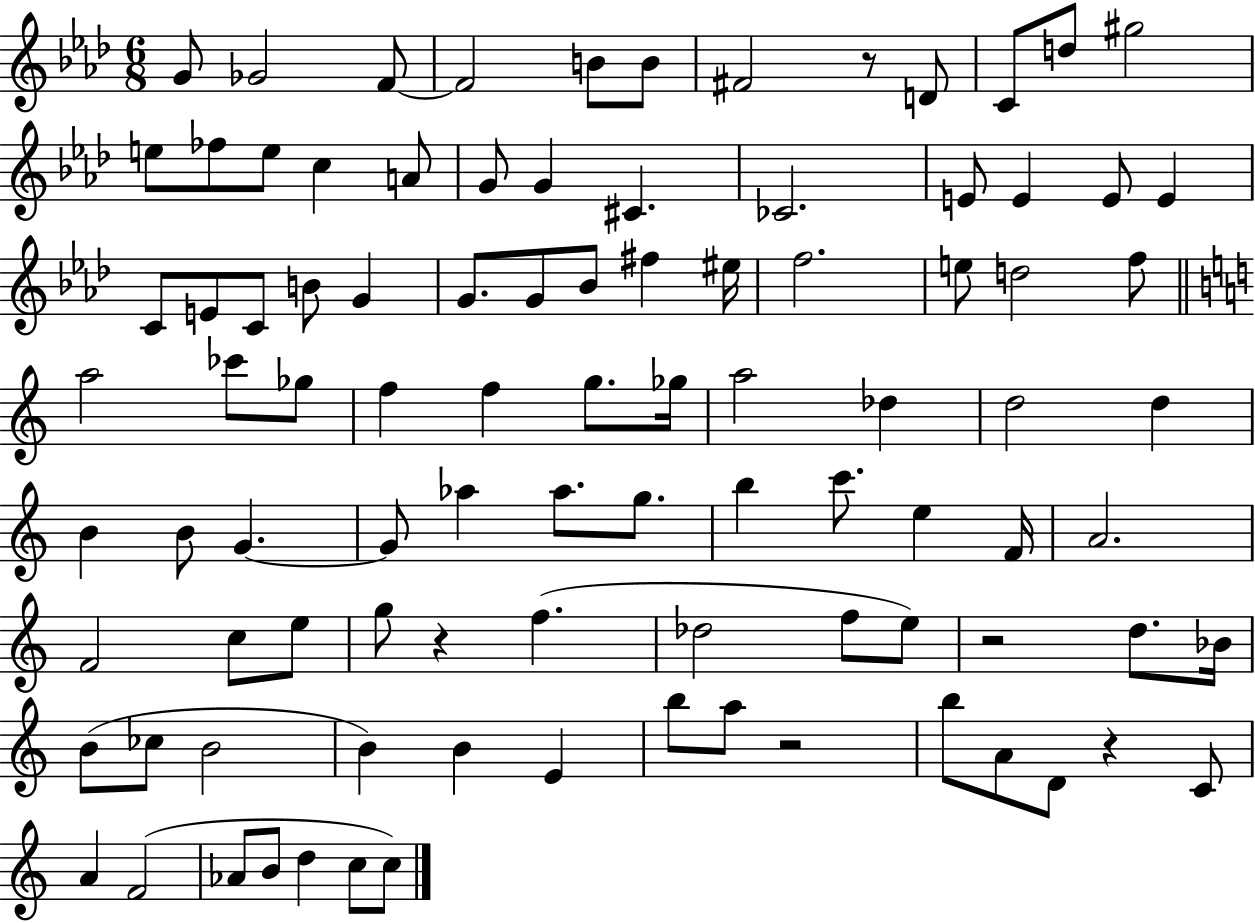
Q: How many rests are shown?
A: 5